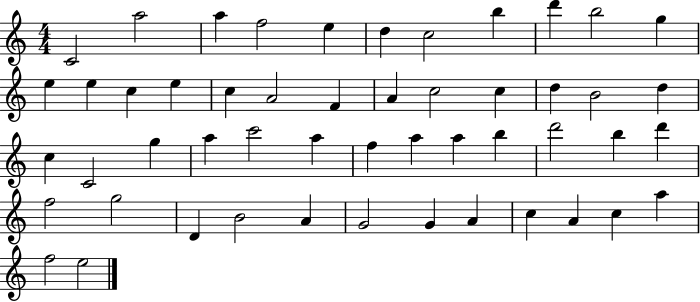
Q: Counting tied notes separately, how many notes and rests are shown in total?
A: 51